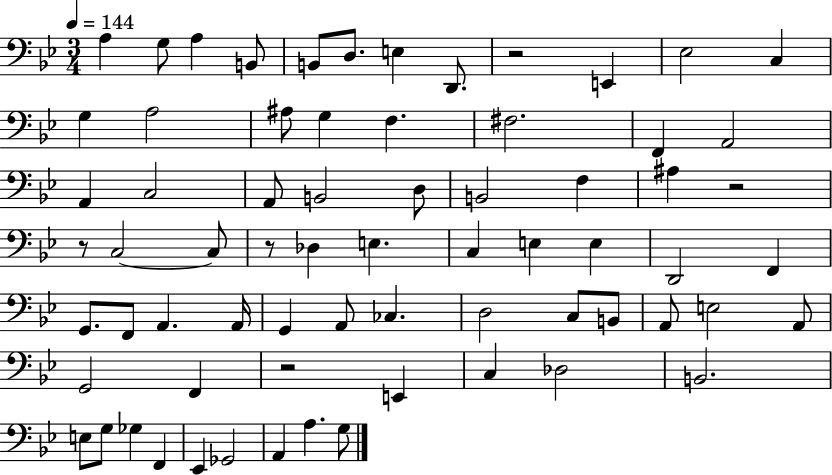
X:1
T:
M:3/4
L:1/8
Q:1/4=144
K:Bb clef=bass
A,2 G, A,2 =B,, | =B,, D,3/2 =E,2 D,,3/2 | z4 =E,,2 | E,4 C,2 |
G,2 A,4 | ^A, G,2 F,3 | ^F,6 | F,,2 A,,4 |
A,,2 C,4 | A,, =B,,4 D, | =B,,4 F,2 | ^A,2 z4 |
z C,4- C, | z _D,2 =E,3 | C,2 =E,2 =E,2 | D,,4 F,,2 |
G,,3/2 F,, A,,3 A,,/2 | G,,2 A,, _C,3 | D,4 C, =B,, | A,, =E,4 A,, |
G,,4 F,,2 | z4 =E,,2 | C,2 _D,4 | =B,,6 |
=E, G, _G,2 F,,2 | E,,2 _G,,4 | A,,2 A,3 G, |]